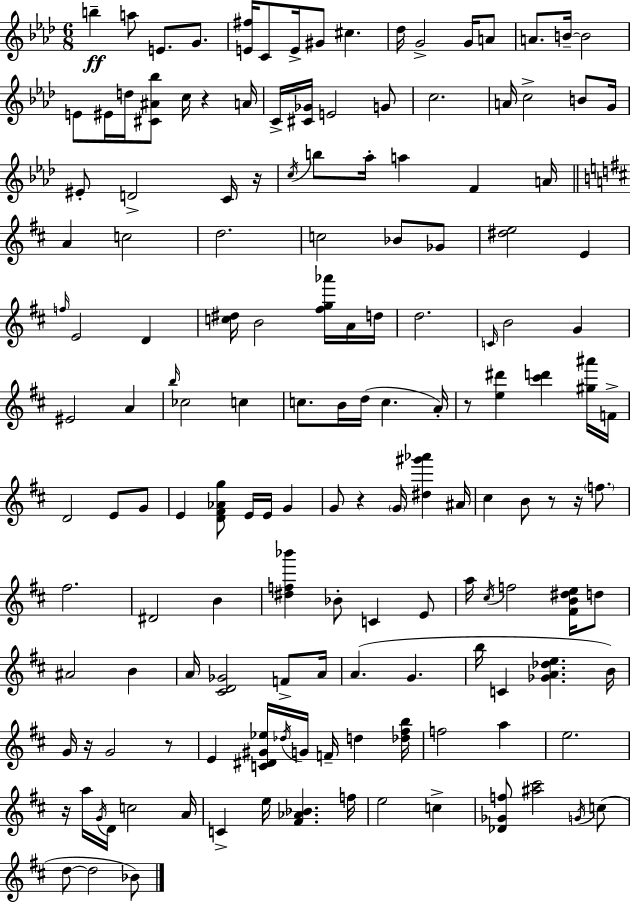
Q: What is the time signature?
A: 6/8